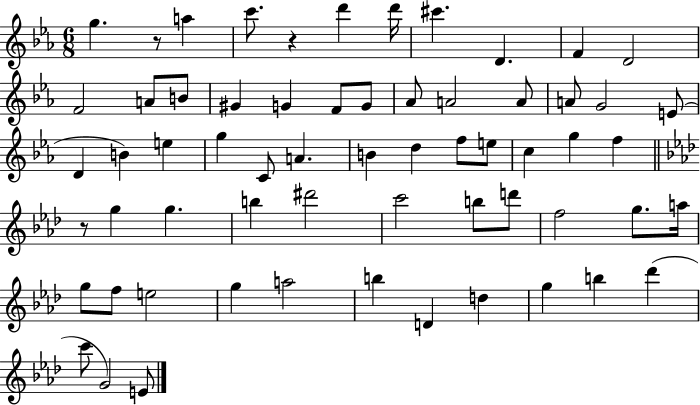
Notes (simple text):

G5/q. R/e A5/q C6/e. R/q D6/q D6/s C#6/q. D4/q. F4/q D4/h F4/h A4/e B4/e G#4/q G4/q F4/e G4/e Ab4/e A4/h A4/e A4/e G4/h E4/e D4/q B4/q E5/q G5/q C4/e A4/q. B4/q D5/q F5/e E5/e C5/q G5/q F5/q R/e G5/q G5/q. B5/q D#6/h C6/h B5/e D6/e F5/h G5/e. A5/s G5/e F5/e E5/h G5/q A5/h B5/q D4/q D5/q G5/q B5/q Db6/q C6/e G4/h E4/e